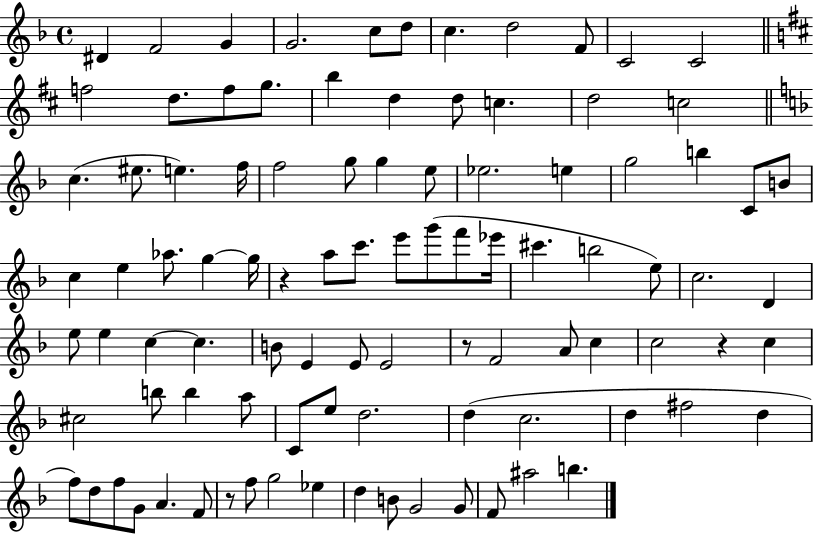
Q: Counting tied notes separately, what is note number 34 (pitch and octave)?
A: C4